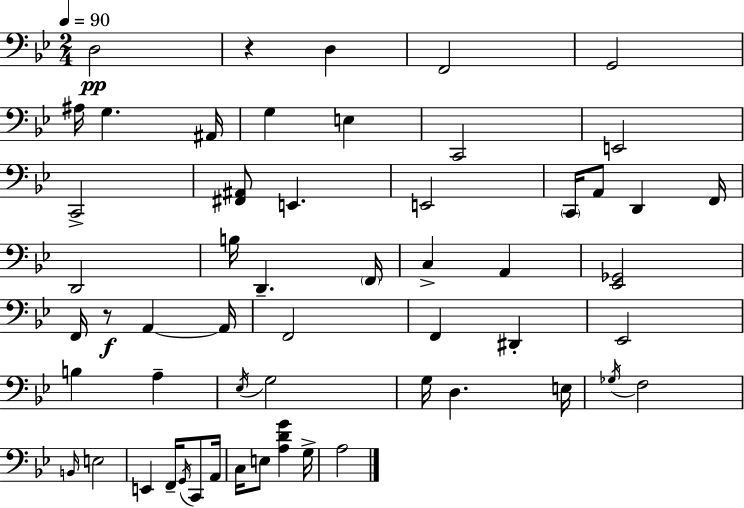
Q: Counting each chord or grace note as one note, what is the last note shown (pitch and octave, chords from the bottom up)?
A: A3